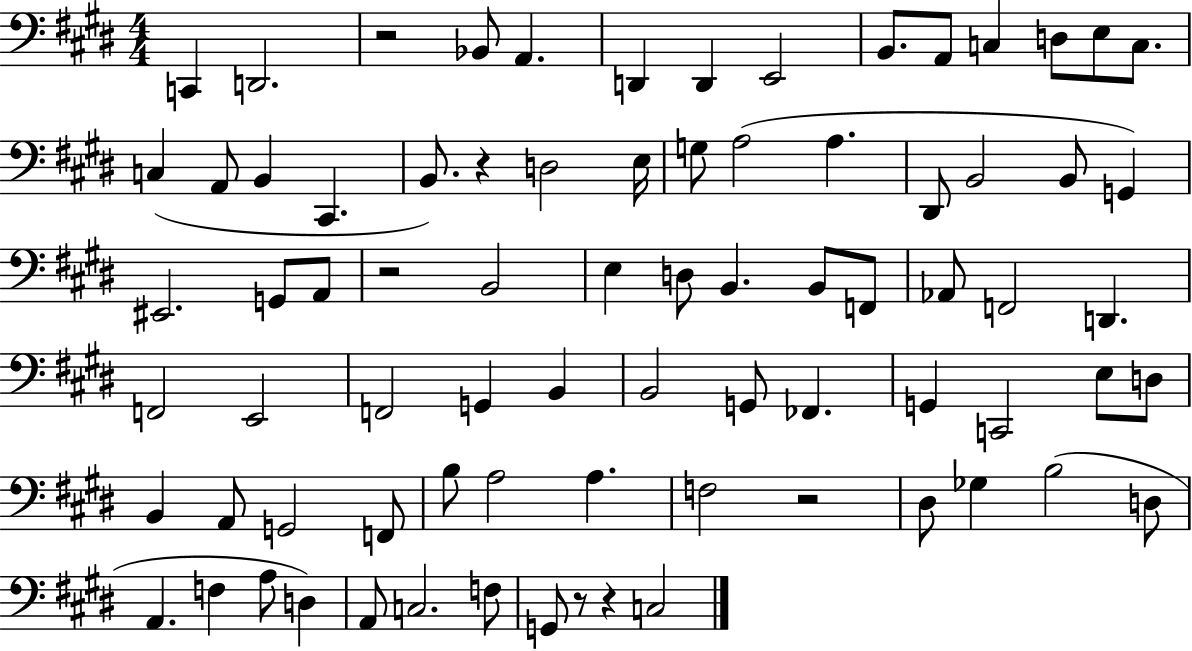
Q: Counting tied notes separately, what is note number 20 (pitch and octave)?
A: E3